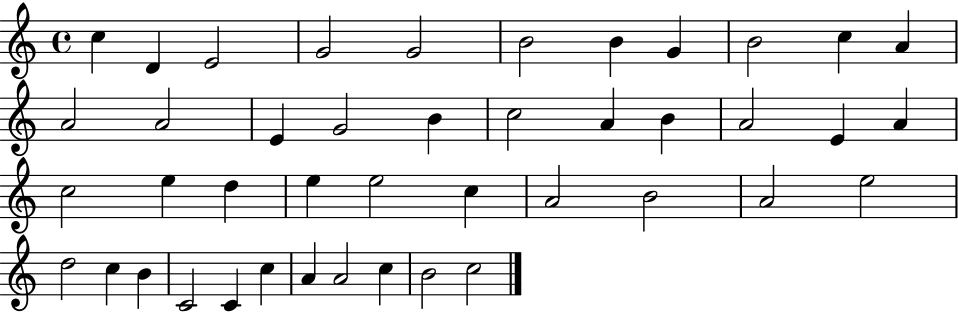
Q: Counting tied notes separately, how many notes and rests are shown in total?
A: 43